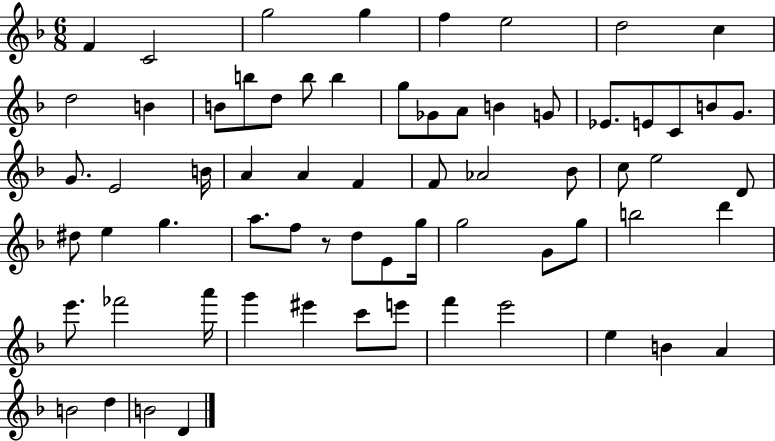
F4/q C4/h G5/h G5/q F5/q E5/h D5/h C5/q D5/h B4/q B4/e B5/e D5/e B5/e B5/q G5/e Gb4/e A4/e B4/q G4/e Eb4/e. E4/e C4/e B4/e G4/e. G4/e. E4/h B4/s A4/q A4/q F4/q F4/e Ab4/h Bb4/e C5/e E5/h D4/e D#5/e E5/q G5/q. A5/e. F5/e R/e D5/e E4/e G5/s G5/h G4/e G5/e B5/h D6/q E6/e. Fb6/h A6/s G6/q E#6/q C6/e E6/e F6/q E6/h E5/q B4/q A4/q B4/h D5/q B4/h D4/q